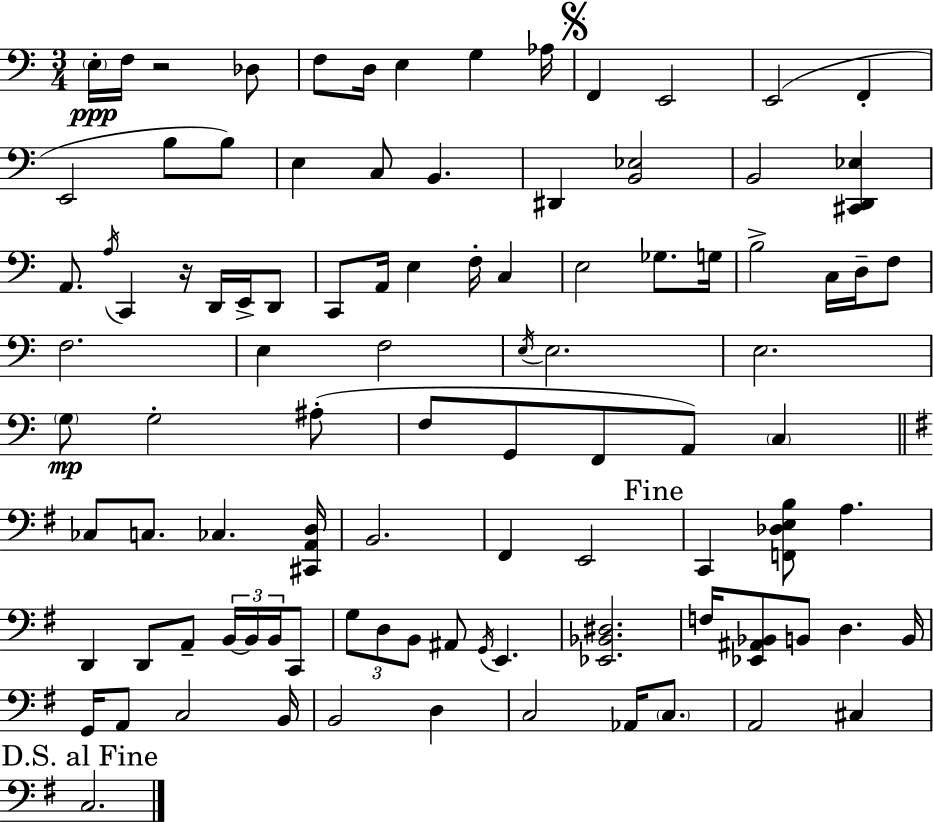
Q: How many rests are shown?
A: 2